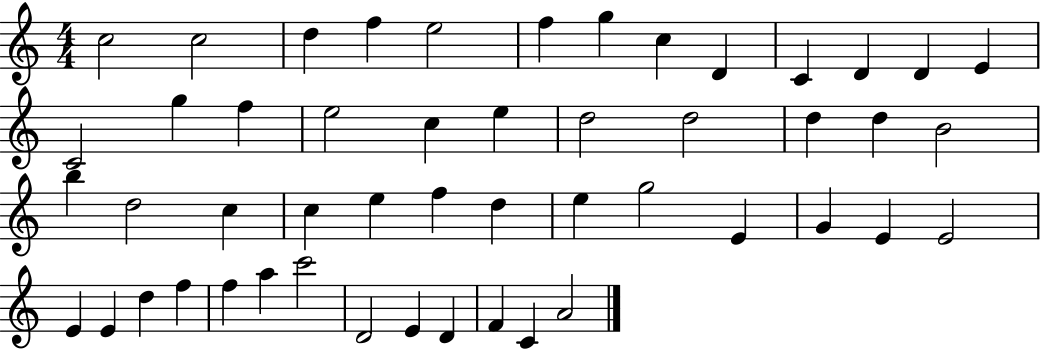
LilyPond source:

{
  \clef treble
  \numericTimeSignature
  \time 4/4
  \key c \major
  c''2 c''2 | d''4 f''4 e''2 | f''4 g''4 c''4 d'4 | c'4 d'4 d'4 e'4 | \break c'2 g''4 f''4 | e''2 c''4 e''4 | d''2 d''2 | d''4 d''4 b'2 | \break b''4 d''2 c''4 | c''4 e''4 f''4 d''4 | e''4 g''2 e'4 | g'4 e'4 e'2 | \break e'4 e'4 d''4 f''4 | f''4 a''4 c'''2 | d'2 e'4 d'4 | f'4 c'4 a'2 | \break \bar "|."
}